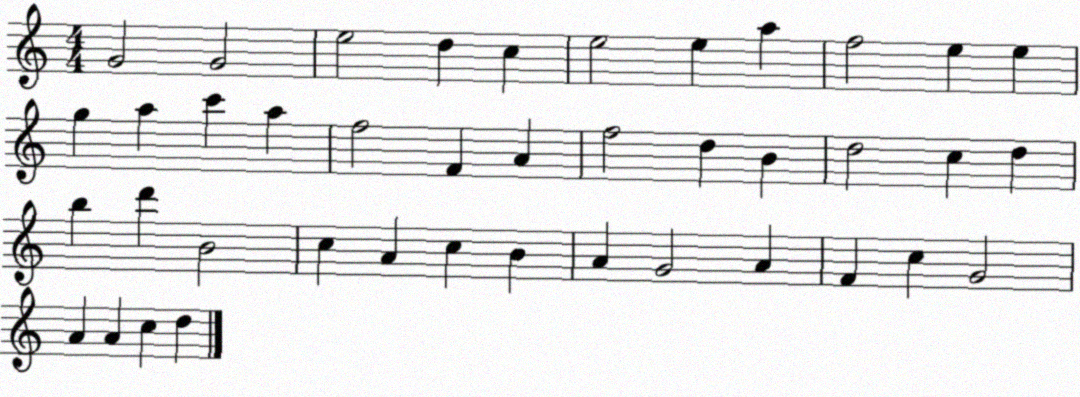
X:1
T:
M:4/4
L:1/8
K:C
G4 G4 | e4 d2 c2 | e4 e2 a2 | f4 e2 e2 |
g2 a2 c'2 a2 | f4 F2 A2 | f4 d2 B2 | d4 c2 d2 |
b2 d'2 B4 | c2 A2 c2 B2 | A2 G4 A2 | F2 c2 G4 |
A2 A2 c2 d2 |]